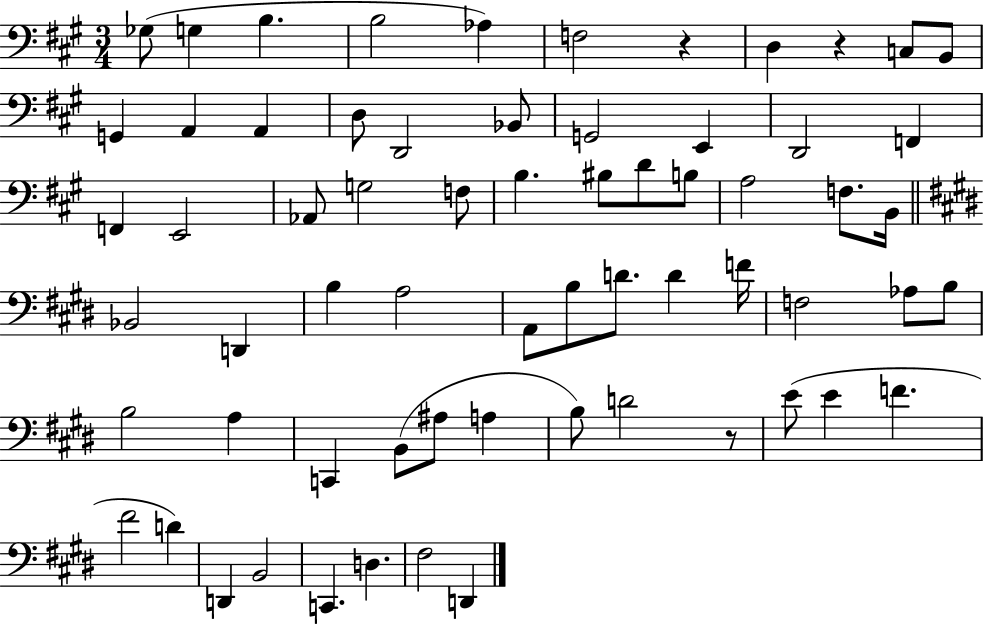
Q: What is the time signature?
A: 3/4